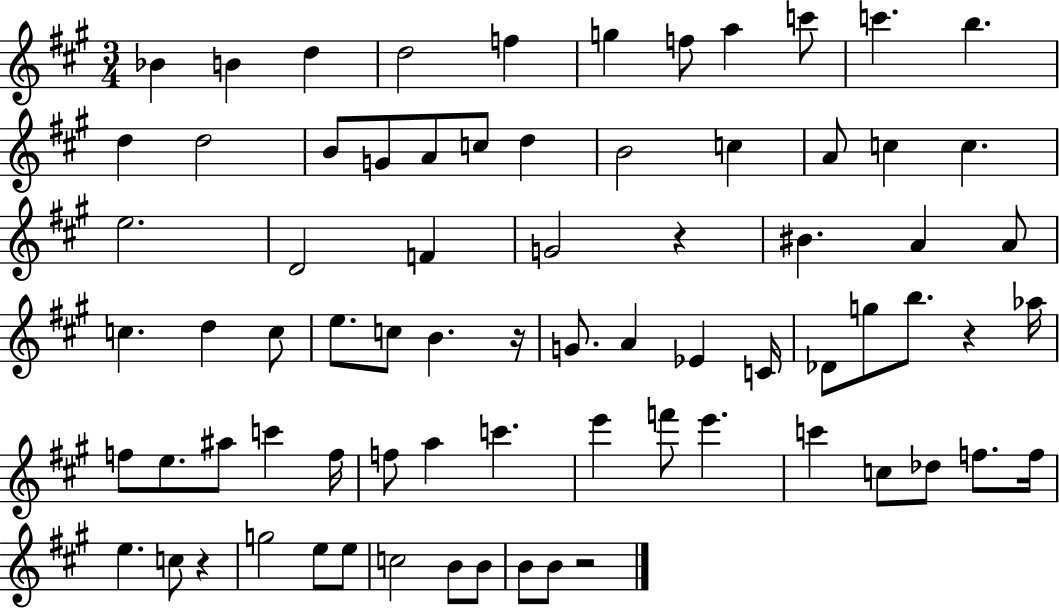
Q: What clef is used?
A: treble